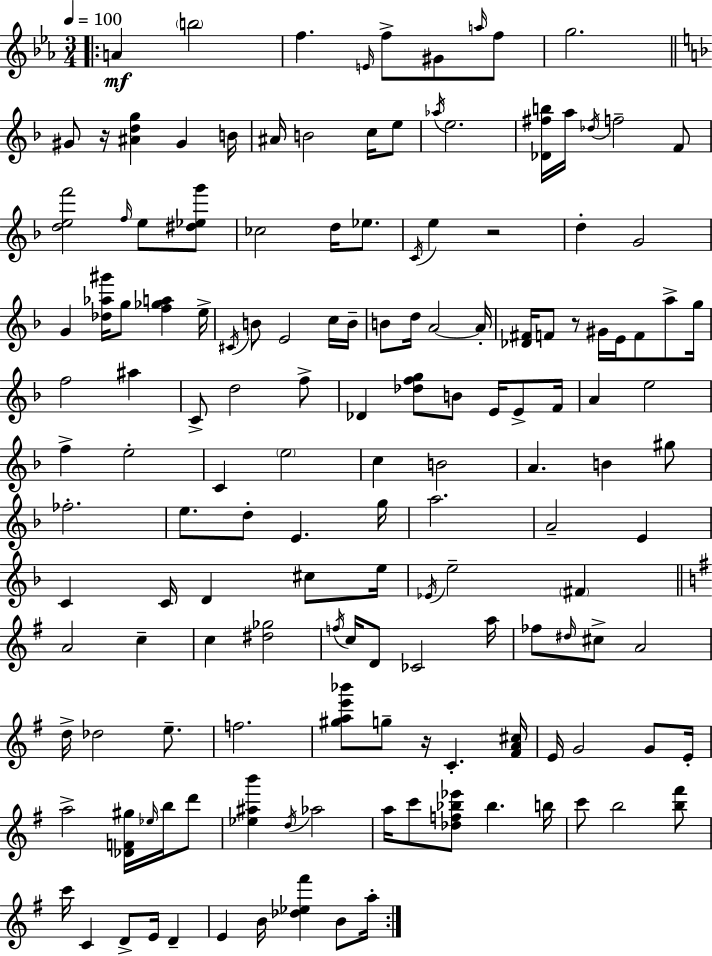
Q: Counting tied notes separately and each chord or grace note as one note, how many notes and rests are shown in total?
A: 149